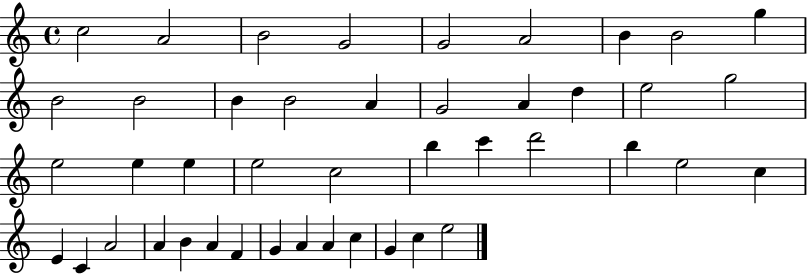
C5/h A4/h B4/h G4/h G4/h A4/h B4/q B4/h G5/q B4/h B4/h B4/q B4/h A4/q G4/h A4/q D5/q E5/h G5/h E5/h E5/q E5/q E5/h C5/h B5/q C6/q D6/h B5/q E5/h C5/q E4/q C4/q A4/h A4/q B4/q A4/q F4/q G4/q A4/q A4/q C5/q G4/q C5/q E5/h